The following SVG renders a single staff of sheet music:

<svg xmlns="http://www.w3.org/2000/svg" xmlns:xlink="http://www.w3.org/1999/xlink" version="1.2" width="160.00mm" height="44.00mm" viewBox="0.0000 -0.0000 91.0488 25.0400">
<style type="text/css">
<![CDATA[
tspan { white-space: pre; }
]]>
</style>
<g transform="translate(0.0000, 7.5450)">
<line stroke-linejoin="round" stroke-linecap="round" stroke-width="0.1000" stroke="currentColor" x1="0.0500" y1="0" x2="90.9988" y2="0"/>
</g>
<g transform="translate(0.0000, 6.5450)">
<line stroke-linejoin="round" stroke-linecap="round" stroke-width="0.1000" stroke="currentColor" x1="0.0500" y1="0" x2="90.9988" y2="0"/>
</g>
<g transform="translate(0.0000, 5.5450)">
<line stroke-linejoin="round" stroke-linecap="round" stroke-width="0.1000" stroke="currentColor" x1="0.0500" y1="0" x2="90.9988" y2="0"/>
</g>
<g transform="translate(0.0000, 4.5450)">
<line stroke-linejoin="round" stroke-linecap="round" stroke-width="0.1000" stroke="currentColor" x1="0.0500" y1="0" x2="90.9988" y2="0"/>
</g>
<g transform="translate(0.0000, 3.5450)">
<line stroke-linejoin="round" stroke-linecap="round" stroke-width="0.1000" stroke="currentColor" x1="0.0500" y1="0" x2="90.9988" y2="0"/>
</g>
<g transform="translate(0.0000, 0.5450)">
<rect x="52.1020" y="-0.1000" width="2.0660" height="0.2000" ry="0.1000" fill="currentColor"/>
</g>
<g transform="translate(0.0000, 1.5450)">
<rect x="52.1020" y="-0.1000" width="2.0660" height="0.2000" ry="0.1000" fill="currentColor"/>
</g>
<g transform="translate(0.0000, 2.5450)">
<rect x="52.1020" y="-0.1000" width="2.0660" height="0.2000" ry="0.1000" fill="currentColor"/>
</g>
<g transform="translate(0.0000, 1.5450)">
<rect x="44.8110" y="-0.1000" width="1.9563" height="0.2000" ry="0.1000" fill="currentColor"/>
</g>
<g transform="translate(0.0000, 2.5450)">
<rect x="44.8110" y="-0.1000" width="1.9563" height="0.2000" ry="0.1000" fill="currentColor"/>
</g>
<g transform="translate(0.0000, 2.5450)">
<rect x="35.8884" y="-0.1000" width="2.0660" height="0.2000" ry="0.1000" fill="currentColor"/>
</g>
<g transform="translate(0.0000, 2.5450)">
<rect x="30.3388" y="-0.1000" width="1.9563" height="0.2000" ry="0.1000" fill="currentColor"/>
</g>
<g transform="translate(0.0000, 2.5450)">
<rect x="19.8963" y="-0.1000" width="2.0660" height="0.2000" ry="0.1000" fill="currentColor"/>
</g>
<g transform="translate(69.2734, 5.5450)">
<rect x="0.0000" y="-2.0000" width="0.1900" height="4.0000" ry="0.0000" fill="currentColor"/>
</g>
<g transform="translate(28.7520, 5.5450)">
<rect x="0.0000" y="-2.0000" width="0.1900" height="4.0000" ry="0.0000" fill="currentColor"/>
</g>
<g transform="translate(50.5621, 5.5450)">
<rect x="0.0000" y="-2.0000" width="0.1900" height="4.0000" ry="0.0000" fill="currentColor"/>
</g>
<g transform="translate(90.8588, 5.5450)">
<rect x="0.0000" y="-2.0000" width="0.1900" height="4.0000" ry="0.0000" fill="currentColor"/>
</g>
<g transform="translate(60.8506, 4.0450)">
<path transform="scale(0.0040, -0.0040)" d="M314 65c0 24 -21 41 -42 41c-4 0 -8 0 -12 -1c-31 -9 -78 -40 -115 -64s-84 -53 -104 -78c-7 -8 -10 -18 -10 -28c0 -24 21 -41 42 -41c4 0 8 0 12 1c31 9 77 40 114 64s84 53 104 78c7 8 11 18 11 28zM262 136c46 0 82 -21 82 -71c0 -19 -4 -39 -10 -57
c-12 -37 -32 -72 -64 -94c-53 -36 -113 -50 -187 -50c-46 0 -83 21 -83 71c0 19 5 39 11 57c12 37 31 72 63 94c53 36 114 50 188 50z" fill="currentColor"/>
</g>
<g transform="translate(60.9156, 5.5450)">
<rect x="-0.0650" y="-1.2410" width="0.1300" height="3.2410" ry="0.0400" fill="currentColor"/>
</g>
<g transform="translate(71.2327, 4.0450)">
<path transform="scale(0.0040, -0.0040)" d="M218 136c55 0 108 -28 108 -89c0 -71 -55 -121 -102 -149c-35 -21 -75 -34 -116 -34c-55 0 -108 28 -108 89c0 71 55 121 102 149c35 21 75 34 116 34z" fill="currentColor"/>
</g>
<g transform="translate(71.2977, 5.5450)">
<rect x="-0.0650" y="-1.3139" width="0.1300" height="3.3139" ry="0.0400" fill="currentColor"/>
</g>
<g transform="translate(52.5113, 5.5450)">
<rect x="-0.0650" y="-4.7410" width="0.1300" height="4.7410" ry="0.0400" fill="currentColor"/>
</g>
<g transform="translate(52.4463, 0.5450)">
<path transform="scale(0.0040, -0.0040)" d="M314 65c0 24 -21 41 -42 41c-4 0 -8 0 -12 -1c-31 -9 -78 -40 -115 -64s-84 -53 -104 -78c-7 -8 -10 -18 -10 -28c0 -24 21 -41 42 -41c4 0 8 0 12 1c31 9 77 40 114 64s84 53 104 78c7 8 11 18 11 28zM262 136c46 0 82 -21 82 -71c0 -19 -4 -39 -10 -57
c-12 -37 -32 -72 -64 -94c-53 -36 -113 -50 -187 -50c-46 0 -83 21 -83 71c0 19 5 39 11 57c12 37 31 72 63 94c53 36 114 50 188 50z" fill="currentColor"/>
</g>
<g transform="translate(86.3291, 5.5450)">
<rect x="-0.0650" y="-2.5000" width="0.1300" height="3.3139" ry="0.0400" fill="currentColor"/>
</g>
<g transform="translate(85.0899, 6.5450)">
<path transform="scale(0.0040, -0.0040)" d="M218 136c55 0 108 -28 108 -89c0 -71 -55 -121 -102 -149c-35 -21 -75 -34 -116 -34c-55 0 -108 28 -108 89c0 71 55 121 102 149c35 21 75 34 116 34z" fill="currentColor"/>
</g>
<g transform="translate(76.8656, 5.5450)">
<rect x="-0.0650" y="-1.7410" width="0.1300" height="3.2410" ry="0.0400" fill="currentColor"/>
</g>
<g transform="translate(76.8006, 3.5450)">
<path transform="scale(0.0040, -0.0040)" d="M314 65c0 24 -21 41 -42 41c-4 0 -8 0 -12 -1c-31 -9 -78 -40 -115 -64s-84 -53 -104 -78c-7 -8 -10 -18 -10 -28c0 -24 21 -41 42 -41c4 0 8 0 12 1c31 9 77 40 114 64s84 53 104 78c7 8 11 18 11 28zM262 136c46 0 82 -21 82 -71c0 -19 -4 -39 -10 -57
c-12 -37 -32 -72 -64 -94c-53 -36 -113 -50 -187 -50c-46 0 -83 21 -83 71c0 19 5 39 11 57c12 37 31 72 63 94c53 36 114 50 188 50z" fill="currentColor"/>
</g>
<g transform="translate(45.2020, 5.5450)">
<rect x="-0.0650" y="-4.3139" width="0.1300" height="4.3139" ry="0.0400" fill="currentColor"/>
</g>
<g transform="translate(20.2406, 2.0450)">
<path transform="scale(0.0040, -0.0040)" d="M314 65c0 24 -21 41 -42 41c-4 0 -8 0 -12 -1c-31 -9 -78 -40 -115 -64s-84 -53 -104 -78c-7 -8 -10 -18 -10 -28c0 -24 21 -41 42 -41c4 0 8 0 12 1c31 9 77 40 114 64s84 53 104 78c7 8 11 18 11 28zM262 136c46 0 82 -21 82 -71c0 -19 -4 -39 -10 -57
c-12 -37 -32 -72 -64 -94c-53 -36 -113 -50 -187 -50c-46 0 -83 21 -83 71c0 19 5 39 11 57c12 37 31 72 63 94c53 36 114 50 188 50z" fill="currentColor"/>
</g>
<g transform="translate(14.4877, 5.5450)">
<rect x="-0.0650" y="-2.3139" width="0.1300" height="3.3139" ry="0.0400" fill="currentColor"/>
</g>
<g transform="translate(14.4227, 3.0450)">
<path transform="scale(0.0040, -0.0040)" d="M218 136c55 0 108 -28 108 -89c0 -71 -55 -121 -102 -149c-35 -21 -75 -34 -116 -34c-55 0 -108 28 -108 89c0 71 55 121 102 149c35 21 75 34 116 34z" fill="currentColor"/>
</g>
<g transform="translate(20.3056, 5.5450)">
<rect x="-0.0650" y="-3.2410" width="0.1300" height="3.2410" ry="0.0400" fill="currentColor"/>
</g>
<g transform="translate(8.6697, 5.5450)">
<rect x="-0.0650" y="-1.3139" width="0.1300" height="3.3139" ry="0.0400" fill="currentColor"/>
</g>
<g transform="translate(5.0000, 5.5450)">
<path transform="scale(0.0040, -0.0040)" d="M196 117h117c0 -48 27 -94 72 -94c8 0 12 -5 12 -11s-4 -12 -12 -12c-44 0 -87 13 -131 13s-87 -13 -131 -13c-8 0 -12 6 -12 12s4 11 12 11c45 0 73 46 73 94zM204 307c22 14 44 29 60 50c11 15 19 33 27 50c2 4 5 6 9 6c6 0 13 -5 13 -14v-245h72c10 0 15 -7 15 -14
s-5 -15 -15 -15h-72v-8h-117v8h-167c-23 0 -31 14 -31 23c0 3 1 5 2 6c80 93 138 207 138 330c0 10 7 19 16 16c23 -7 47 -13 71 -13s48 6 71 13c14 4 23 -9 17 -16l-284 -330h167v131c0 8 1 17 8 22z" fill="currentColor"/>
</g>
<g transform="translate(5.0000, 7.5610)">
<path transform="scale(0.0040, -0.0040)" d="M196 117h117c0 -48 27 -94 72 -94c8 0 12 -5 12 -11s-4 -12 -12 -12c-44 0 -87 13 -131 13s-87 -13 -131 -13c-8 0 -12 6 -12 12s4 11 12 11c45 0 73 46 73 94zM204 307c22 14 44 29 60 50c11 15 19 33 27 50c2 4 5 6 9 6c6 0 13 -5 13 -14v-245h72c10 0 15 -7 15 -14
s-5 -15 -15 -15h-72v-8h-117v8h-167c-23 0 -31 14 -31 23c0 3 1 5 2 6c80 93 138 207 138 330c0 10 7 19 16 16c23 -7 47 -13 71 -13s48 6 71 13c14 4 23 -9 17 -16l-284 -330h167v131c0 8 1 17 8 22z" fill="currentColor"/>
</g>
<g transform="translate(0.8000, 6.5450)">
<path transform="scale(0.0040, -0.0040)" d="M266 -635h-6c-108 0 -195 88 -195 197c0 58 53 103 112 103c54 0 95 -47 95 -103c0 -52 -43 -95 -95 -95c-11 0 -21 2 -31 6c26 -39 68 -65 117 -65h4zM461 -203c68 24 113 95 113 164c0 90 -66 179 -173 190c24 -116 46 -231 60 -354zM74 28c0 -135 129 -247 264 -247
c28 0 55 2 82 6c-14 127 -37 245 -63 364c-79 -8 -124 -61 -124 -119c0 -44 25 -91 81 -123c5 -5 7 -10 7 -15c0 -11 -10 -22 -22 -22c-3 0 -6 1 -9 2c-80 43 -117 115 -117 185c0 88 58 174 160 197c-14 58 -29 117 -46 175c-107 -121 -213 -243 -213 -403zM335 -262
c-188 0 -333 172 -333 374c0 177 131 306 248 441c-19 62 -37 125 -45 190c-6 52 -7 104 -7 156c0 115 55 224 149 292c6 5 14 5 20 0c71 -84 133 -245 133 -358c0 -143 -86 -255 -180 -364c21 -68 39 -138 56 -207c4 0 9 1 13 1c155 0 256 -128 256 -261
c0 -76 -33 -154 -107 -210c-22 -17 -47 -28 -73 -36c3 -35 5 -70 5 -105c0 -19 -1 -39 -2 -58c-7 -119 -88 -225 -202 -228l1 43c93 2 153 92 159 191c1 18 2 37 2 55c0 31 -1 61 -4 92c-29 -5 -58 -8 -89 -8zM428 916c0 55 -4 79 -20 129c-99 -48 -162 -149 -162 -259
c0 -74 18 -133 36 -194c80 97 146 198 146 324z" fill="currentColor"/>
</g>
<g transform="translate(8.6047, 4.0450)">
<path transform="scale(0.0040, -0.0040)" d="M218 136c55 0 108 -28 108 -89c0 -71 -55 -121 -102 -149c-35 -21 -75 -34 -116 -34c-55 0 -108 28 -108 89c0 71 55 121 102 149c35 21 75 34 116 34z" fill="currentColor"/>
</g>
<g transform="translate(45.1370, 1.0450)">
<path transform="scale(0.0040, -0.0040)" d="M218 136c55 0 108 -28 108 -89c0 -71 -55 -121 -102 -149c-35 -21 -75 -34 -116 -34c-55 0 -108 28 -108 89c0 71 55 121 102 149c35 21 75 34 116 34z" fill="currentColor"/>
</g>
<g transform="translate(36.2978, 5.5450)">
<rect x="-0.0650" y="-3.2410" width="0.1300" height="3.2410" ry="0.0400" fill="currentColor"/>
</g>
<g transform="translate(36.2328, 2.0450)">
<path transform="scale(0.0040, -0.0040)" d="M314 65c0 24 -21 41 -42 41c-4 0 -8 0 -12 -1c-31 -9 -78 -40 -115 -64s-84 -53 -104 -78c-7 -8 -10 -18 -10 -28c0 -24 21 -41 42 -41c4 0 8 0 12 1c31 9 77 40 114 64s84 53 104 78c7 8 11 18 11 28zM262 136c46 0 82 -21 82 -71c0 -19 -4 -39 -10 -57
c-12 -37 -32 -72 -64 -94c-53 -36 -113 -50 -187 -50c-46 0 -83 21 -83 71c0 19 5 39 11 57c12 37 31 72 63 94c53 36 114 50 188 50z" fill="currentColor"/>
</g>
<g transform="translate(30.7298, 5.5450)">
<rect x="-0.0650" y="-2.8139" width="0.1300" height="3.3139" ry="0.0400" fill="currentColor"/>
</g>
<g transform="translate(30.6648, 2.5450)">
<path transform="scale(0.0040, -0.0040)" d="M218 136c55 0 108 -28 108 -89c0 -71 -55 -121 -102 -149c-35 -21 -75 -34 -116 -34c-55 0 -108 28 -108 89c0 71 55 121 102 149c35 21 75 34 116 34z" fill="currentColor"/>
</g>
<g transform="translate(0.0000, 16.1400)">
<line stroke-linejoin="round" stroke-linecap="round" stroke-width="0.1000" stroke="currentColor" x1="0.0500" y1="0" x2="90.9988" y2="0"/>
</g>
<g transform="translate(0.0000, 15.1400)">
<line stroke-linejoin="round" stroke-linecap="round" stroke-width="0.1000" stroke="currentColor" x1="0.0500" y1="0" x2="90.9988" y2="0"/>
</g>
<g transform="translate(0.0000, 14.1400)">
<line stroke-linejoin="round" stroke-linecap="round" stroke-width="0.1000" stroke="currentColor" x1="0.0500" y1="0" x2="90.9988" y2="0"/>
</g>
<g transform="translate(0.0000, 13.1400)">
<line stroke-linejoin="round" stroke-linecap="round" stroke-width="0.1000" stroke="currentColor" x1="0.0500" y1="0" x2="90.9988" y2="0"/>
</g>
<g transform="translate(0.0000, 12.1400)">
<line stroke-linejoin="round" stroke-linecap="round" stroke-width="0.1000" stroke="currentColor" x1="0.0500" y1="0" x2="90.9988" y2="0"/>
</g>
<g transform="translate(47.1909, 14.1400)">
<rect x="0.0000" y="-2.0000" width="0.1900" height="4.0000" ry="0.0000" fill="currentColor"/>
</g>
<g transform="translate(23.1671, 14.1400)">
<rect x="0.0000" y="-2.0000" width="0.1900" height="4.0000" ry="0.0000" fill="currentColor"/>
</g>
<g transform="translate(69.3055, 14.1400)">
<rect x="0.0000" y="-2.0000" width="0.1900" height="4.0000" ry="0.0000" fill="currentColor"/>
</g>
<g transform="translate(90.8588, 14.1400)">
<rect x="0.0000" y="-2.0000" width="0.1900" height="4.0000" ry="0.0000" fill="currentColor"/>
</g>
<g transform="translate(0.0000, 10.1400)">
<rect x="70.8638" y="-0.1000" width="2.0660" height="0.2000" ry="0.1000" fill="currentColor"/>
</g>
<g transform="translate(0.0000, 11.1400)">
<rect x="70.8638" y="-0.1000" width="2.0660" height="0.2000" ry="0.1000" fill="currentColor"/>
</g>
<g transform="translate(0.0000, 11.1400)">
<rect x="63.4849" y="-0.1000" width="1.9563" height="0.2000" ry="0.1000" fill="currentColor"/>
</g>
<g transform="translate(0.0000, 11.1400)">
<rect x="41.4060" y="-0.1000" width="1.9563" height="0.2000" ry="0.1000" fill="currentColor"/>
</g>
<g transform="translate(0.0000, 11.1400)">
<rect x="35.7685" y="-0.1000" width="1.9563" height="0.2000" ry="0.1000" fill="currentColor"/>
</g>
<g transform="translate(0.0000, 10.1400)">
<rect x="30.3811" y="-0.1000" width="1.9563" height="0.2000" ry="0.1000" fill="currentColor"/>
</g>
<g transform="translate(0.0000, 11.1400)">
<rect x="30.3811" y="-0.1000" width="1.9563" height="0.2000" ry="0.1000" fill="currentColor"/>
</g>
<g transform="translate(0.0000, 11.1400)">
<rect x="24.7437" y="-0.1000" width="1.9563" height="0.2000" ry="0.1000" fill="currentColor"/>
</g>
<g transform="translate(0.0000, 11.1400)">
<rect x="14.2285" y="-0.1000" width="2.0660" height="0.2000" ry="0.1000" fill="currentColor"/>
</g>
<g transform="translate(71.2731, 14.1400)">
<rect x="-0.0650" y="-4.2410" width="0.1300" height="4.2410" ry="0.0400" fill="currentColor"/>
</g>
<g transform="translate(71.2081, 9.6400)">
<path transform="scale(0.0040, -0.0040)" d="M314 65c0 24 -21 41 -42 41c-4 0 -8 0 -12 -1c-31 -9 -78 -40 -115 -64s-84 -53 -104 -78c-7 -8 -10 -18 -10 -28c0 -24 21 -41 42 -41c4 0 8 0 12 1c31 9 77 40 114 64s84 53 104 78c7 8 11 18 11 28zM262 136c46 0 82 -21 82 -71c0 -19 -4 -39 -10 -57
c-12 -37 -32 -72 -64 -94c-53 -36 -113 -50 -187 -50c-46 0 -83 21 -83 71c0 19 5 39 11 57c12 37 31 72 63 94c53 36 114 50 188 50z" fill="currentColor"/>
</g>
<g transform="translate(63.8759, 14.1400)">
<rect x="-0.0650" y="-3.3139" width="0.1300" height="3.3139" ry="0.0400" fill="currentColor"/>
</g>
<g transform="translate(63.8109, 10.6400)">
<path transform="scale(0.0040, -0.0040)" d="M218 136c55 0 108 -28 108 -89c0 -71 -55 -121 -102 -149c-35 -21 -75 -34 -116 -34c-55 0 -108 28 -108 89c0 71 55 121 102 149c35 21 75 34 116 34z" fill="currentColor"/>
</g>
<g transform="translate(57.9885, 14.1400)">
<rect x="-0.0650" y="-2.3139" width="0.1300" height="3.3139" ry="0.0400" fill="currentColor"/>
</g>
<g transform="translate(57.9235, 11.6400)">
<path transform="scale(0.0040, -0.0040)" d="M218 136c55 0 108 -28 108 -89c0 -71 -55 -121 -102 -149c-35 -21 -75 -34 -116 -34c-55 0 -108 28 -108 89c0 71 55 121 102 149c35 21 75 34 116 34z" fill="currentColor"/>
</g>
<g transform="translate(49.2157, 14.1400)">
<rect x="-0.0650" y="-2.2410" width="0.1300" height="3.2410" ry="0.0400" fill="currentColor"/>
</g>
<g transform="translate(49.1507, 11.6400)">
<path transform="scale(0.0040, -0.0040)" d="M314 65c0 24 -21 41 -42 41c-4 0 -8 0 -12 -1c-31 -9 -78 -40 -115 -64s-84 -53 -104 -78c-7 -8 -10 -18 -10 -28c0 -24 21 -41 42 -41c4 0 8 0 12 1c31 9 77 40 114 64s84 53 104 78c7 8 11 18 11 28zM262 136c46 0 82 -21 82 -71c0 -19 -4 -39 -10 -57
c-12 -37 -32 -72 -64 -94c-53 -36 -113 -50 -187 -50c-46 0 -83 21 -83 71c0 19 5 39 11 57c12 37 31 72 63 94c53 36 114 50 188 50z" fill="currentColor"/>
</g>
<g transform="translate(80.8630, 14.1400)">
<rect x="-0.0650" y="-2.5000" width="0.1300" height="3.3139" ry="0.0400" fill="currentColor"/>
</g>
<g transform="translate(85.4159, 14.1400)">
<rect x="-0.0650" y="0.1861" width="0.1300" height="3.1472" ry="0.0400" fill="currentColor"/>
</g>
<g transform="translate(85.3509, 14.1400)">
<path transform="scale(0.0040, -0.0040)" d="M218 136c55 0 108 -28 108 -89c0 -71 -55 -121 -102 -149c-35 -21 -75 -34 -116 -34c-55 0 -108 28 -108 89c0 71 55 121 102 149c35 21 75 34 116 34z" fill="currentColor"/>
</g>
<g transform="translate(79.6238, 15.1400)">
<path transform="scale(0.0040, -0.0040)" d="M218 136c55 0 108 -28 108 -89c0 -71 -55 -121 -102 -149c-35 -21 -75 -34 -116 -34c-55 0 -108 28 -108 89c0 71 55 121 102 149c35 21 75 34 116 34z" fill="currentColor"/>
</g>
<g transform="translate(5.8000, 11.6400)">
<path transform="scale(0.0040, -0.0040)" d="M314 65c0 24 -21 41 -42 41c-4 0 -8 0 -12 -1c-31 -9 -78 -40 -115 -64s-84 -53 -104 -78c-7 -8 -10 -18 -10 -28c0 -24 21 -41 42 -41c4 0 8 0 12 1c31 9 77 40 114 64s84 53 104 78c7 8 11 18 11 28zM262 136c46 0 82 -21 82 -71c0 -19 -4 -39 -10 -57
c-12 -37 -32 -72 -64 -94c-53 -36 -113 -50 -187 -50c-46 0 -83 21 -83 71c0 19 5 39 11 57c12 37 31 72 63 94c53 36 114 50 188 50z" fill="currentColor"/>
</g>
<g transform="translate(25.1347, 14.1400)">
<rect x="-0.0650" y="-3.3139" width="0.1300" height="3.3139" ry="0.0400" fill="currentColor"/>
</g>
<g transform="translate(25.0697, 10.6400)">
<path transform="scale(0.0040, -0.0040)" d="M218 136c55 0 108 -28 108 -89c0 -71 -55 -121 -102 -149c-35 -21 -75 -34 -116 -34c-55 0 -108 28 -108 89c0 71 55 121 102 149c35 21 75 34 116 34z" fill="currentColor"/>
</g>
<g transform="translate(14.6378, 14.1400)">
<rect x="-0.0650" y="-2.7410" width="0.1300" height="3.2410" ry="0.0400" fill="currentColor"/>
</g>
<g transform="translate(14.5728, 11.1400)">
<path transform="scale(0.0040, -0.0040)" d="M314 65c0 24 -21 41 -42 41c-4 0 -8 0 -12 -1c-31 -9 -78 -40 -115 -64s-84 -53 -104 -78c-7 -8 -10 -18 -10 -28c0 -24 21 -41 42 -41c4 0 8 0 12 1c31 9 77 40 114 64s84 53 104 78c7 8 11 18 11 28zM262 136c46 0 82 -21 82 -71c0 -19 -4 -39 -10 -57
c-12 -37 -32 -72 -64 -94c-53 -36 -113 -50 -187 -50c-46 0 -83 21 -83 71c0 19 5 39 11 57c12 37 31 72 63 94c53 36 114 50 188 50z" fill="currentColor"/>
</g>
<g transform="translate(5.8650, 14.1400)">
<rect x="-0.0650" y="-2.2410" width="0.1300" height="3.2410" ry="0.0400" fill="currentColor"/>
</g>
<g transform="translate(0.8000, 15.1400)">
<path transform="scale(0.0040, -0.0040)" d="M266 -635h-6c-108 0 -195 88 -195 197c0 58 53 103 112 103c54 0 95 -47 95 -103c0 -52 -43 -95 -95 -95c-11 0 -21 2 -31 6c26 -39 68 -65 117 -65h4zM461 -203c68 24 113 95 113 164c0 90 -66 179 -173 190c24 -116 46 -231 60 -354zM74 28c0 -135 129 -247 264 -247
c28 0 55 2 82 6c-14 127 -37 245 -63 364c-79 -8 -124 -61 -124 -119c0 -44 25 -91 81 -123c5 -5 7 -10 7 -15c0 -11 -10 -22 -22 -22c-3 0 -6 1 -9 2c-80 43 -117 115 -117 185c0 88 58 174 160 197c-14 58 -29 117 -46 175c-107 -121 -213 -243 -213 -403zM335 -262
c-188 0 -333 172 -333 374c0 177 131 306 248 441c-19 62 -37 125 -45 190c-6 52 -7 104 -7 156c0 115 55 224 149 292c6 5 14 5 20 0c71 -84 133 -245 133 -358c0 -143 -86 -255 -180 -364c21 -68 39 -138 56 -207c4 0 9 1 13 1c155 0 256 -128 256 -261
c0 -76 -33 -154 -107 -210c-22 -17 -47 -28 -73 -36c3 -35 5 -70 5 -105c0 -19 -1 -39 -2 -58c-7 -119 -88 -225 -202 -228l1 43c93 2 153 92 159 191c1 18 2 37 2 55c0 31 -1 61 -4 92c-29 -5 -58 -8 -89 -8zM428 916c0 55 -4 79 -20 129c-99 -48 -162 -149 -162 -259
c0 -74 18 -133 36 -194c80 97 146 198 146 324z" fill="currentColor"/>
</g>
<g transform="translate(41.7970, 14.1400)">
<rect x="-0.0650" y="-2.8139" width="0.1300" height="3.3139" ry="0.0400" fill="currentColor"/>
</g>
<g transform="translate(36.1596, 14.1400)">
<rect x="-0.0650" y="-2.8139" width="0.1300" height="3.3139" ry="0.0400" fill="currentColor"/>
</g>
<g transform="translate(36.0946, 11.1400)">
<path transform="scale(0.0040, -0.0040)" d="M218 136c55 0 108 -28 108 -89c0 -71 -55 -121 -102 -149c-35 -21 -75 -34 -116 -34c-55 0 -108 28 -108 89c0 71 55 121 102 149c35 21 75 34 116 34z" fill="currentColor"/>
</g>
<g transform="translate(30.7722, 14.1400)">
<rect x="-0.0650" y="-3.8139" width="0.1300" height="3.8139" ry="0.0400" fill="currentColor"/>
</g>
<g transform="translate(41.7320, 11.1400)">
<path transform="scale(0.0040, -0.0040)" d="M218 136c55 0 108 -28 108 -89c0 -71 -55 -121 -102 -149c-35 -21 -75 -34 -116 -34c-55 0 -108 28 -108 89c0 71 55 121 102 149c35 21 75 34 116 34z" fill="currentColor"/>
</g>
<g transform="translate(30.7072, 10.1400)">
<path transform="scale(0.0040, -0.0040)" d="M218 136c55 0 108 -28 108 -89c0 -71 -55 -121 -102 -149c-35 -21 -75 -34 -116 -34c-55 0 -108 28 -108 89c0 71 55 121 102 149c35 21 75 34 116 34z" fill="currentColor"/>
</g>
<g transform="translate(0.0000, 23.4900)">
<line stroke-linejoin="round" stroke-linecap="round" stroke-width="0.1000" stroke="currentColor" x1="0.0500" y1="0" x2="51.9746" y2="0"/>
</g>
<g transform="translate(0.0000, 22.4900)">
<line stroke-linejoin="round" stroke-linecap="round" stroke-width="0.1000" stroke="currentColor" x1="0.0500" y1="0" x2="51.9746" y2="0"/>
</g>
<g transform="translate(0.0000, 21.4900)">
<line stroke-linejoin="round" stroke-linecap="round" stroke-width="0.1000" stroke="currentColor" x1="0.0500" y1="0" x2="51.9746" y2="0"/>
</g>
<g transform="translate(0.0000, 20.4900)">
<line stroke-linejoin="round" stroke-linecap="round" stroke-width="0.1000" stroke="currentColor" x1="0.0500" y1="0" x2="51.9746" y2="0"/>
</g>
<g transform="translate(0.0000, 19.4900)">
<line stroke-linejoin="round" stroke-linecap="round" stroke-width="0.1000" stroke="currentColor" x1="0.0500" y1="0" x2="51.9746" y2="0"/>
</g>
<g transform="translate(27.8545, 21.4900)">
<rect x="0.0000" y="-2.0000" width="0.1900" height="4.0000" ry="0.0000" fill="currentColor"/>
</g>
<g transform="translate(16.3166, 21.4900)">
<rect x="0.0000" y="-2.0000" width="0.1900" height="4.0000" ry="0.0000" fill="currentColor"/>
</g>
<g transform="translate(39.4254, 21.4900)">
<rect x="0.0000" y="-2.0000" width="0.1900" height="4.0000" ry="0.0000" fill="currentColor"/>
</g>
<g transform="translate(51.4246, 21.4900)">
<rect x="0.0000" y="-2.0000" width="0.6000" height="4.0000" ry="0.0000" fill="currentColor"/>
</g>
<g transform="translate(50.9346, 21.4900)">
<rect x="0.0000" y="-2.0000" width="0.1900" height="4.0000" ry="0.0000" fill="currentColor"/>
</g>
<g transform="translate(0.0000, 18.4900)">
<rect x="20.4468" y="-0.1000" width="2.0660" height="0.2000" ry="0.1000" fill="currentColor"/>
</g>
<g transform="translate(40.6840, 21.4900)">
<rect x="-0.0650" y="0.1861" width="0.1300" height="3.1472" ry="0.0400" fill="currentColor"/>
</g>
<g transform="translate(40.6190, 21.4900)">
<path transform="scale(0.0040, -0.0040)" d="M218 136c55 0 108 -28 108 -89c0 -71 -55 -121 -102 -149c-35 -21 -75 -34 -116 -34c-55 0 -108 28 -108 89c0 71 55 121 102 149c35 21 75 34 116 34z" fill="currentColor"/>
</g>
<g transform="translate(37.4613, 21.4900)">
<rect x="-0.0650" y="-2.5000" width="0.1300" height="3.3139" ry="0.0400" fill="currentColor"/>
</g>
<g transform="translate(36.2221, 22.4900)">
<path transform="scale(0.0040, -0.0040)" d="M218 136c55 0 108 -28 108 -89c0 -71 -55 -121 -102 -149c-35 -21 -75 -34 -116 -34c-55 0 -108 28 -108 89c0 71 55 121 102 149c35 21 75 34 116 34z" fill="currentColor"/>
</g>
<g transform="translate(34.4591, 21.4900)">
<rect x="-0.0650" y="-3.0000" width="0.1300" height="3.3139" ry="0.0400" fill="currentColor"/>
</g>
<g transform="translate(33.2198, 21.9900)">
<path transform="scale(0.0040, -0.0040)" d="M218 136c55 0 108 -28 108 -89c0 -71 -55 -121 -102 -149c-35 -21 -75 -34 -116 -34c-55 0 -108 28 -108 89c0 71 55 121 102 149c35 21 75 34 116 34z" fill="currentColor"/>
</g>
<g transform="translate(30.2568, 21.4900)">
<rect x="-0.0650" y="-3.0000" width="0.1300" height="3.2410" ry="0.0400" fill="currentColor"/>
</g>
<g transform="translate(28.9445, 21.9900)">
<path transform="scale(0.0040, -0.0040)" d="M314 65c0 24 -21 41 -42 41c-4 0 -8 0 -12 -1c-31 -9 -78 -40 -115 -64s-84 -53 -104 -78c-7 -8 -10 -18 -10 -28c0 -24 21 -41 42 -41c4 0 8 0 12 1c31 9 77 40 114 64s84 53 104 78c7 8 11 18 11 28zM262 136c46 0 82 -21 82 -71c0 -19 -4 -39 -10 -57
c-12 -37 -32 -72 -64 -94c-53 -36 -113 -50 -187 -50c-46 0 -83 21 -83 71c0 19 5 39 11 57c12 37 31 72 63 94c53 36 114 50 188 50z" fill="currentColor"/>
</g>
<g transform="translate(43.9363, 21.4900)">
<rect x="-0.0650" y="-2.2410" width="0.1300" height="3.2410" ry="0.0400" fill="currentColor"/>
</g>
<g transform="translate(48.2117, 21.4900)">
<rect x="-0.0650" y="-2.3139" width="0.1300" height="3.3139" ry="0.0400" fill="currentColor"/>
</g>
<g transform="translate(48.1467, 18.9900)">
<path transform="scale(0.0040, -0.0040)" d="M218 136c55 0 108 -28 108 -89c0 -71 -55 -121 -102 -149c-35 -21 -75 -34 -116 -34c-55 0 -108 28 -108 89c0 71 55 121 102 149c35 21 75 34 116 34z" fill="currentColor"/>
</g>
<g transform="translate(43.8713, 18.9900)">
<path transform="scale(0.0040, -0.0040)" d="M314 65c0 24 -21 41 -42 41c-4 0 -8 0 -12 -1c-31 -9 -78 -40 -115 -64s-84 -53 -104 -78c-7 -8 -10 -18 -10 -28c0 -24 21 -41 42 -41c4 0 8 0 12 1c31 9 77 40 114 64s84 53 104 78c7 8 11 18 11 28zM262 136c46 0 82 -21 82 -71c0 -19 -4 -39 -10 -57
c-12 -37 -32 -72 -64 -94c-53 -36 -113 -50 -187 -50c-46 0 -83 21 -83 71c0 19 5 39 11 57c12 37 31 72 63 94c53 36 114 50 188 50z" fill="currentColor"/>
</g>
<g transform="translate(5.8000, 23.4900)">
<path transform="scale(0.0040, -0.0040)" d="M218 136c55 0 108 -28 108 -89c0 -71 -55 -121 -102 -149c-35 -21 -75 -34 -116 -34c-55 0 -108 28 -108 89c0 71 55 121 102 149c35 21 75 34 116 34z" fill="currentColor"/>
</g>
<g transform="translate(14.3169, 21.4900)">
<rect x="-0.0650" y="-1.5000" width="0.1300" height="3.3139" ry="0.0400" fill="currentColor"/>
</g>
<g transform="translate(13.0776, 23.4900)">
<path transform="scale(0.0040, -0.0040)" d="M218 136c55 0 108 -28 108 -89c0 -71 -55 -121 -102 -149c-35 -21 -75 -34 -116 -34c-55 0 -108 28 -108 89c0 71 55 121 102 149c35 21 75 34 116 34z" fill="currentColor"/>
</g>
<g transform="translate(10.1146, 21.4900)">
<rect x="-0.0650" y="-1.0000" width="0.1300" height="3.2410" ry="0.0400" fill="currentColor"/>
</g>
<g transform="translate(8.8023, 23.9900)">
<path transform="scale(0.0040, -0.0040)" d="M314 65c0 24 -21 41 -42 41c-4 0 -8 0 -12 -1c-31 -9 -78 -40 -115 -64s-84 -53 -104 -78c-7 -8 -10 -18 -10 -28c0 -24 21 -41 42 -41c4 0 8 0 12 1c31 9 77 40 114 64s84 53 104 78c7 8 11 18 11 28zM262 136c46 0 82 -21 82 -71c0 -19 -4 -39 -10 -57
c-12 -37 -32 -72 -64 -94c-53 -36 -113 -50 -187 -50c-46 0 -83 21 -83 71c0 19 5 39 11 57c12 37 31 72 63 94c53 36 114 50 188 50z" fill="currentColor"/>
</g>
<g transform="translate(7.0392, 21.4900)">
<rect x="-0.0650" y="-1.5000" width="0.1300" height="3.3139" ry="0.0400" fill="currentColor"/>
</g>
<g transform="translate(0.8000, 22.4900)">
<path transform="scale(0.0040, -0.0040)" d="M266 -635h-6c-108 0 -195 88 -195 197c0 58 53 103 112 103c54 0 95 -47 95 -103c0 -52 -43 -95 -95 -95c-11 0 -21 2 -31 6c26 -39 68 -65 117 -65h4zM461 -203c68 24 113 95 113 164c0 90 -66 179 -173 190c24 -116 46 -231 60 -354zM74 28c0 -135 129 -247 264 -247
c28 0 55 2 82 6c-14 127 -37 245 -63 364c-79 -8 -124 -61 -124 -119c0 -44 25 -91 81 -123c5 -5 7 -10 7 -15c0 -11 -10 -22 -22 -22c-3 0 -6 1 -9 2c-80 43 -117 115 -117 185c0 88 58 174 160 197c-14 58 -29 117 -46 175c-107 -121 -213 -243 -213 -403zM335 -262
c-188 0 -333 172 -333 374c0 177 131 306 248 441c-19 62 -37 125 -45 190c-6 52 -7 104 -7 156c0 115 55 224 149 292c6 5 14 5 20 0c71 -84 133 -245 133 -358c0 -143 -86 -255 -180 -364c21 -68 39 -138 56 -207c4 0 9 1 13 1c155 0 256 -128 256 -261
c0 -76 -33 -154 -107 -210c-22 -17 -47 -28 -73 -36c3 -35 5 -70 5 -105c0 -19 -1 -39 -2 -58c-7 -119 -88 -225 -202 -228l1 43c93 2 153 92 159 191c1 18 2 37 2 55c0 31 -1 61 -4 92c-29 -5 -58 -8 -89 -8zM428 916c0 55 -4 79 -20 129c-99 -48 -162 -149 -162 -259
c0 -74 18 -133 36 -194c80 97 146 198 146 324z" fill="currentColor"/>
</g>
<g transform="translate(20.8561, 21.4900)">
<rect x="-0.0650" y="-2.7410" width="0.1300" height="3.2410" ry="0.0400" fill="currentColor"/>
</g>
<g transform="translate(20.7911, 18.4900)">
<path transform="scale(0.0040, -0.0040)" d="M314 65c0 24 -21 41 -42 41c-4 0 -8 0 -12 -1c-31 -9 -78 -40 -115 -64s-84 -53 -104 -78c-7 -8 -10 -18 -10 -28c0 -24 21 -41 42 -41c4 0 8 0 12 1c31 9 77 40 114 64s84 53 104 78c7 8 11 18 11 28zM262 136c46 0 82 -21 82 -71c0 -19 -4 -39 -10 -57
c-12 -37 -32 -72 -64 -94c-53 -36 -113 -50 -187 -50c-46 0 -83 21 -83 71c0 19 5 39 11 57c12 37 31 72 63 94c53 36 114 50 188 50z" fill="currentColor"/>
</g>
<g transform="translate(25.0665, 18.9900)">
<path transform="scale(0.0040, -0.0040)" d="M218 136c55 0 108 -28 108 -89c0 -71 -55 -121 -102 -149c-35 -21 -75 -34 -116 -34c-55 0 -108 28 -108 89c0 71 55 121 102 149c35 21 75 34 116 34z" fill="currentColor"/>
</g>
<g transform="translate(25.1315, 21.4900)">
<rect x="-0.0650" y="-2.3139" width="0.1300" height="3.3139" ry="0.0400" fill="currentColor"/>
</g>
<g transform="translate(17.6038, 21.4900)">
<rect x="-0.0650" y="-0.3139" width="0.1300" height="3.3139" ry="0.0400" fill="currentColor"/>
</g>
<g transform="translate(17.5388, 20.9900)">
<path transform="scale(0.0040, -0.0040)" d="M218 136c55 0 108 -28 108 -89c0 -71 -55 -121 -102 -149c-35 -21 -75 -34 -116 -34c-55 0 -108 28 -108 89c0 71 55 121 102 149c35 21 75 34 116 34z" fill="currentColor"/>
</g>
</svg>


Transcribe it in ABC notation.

X:1
T:
M:4/4
L:1/8
K:C
e2 g2 b4 | a2 b4 d'2 | e'4 e4 | e2 f4 G2 |
g4 a4 | b2 c'2 a2 a2 | g4 g2 b2 | d'4 G2 B2 |
E2 D4 E2 | c2 a4 g2 | A4 A2 G2 | B2 g4 g2 |]